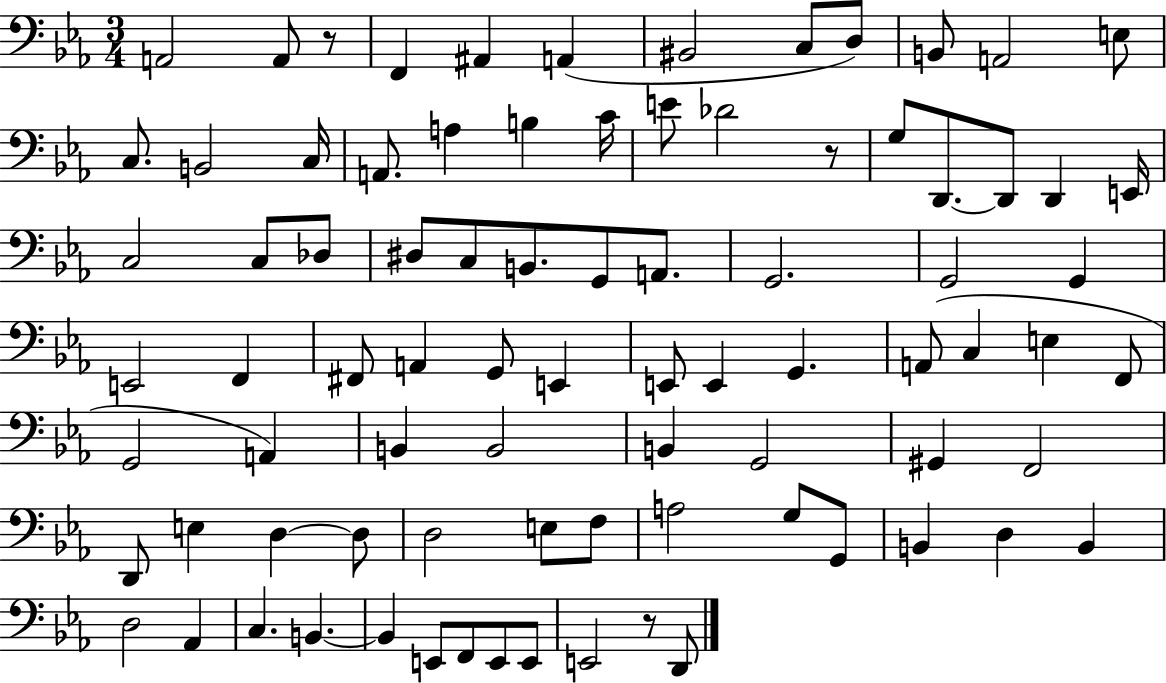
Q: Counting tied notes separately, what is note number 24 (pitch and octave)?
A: D2